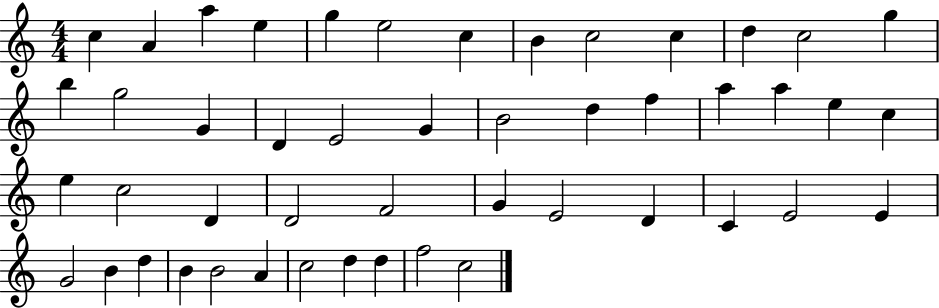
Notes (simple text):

C5/q A4/q A5/q E5/q G5/q E5/h C5/q B4/q C5/h C5/q D5/q C5/h G5/q B5/q G5/h G4/q D4/q E4/h G4/q B4/h D5/q F5/q A5/q A5/q E5/q C5/q E5/q C5/h D4/q D4/h F4/h G4/q E4/h D4/q C4/q E4/h E4/q G4/h B4/q D5/q B4/q B4/h A4/q C5/h D5/q D5/q F5/h C5/h